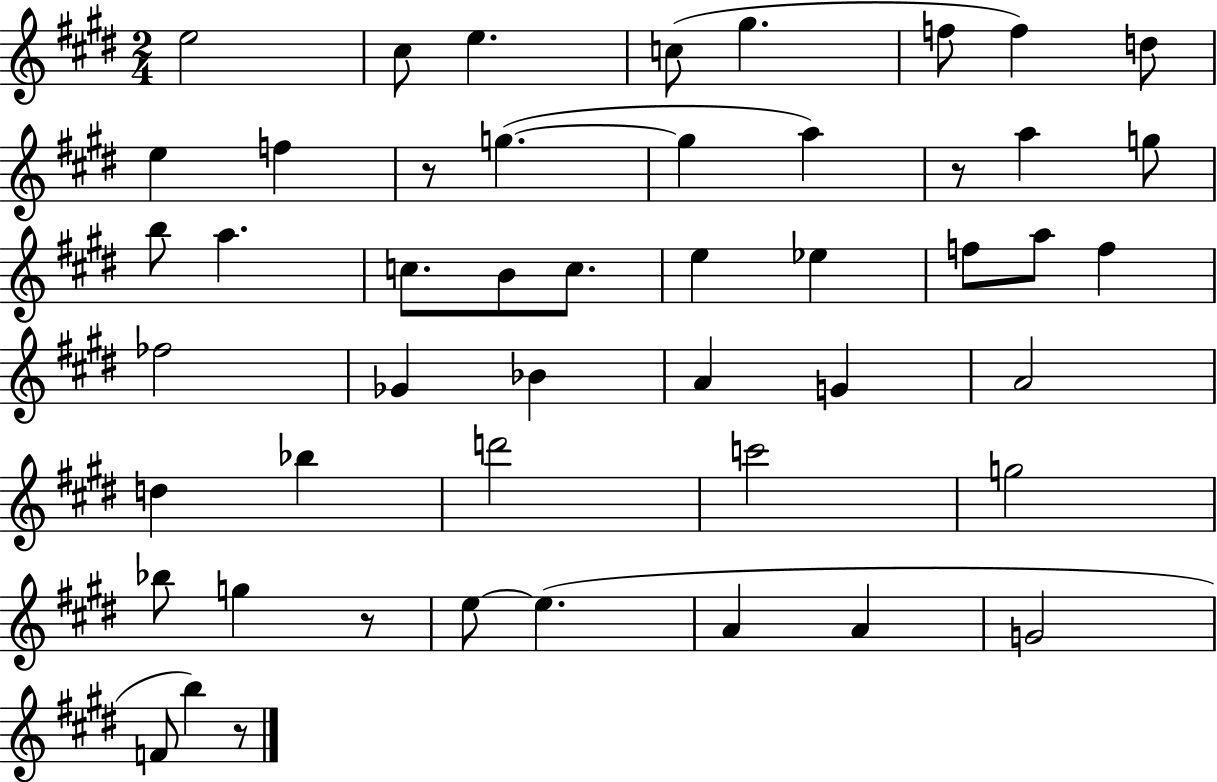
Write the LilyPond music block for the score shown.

{
  \clef treble
  \numericTimeSignature
  \time 2/4
  \key e \major
  e''2 | cis''8 e''4. | c''8( gis''4. | f''8 f''4) d''8 | \break e''4 f''4 | r8 g''4.~( | g''4 a''4) | r8 a''4 g''8 | \break b''8 a''4. | c''8. b'8 c''8. | e''4 ees''4 | f''8 a''8 f''4 | \break fes''2 | ges'4 bes'4 | a'4 g'4 | a'2 | \break d''4 bes''4 | d'''2 | c'''2 | g''2 | \break bes''8 g''4 r8 | e''8~ e''4.( | a'4 a'4 | g'2 | \break f'8 b''4) r8 | \bar "|."
}